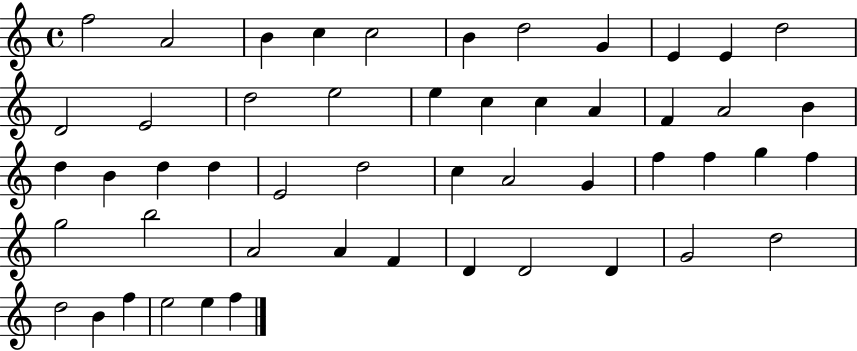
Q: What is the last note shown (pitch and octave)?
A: F5